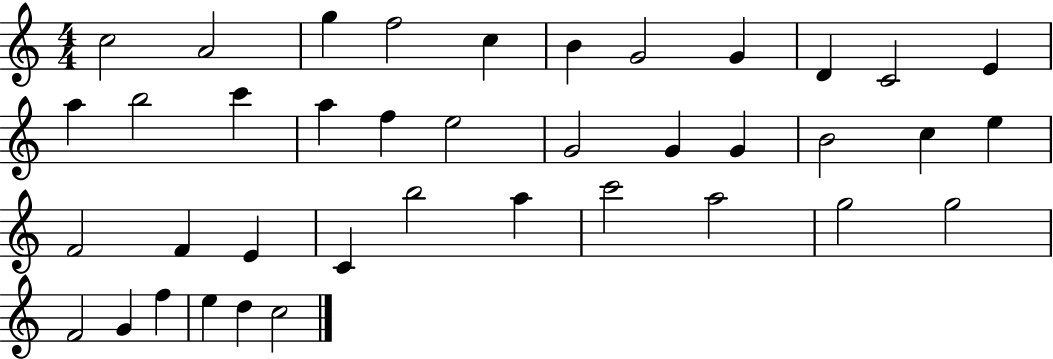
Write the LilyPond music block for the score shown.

{
  \clef treble
  \numericTimeSignature
  \time 4/4
  \key c \major
  c''2 a'2 | g''4 f''2 c''4 | b'4 g'2 g'4 | d'4 c'2 e'4 | \break a''4 b''2 c'''4 | a''4 f''4 e''2 | g'2 g'4 g'4 | b'2 c''4 e''4 | \break f'2 f'4 e'4 | c'4 b''2 a''4 | c'''2 a''2 | g''2 g''2 | \break f'2 g'4 f''4 | e''4 d''4 c''2 | \bar "|."
}